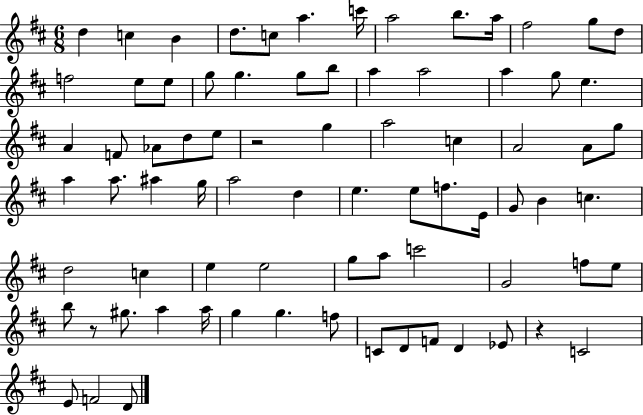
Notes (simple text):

D5/q C5/q B4/q D5/e. C5/e A5/q. C6/s A5/h B5/e. A5/s F#5/h G5/e D5/e F5/h E5/e E5/e G5/e G5/q. G5/e B5/e A5/q A5/h A5/q G5/e E5/q. A4/q F4/e Ab4/e D5/e E5/e R/h G5/q A5/h C5/q A4/h A4/e G5/e A5/q A5/e. A#5/q G5/s A5/h D5/q E5/q. E5/e F5/e. E4/s G4/e B4/q C5/q. D5/h C5/q E5/q E5/h G5/e A5/e C6/h G4/h F5/e E5/e B5/e R/e G#5/e. A5/q A5/s G5/q G5/q. F5/e C4/e D4/e F4/e D4/q Eb4/e R/q C4/h E4/e F4/h D4/e